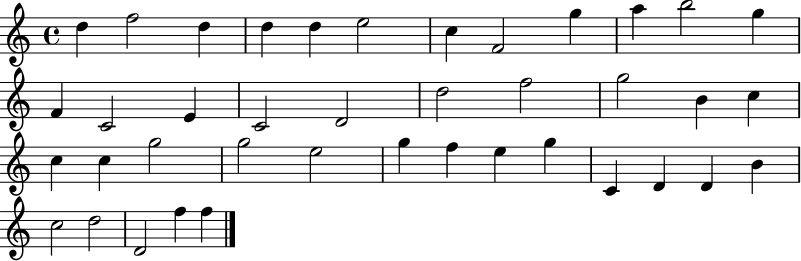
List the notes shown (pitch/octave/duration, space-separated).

D5/q F5/h D5/q D5/q D5/q E5/h C5/q F4/h G5/q A5/q B5/h G5/q F4/q C4/h E4/q C4/h D4/h D5/h F5/h G5/h B4/q C5/q C5/q C5/q G5/h G5/h E5/h G5/q F5/q E5/q G5/q C4/q D4/q D4/q B4/q C5/h D5/h D4/h F5/q F5/q